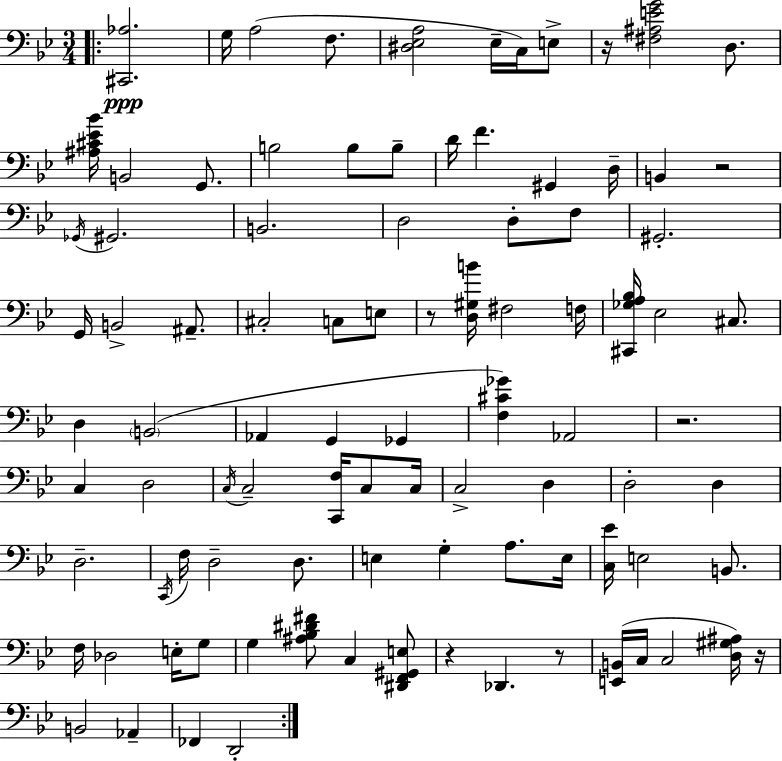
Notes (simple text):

[C#2,Ab3]/h. G3/s A3/h F3/e. [D#3,Eb3,A3]/h Eb3/s C3/s E3/e R/s [F#3,A#3,E4,G4]/h D3/e. [A#3,C#4,Eb4,Bb4]/s B2/h G2/e. B3/h B3/e B3/e D4/s F4/q. G#2/q D3/s B2/q R/h {Gb2/s} G#2/h. B2/h. D3/h D3/e F3/e G#2/h. G2/s B2/h A#2/e. C#3/h C3/e E3/e R/e [D3,G#3,B4]/s F#3/h F3/s [C#2,Gb3,A3,Bb3]/s Eb3/h C#3/e. D3/q B2/h Ab2/q G2/q Gb2/q [F3,C#4,Gb4]/q Ab2/h R/h. C3/q D3/h {C3/s} C3/h [C2,F3]/s C3/e C3/s C3/h D3/q D3/h D3/q D3/h. {C2/s} F3/s D3/h D3/e. E3/q G3/q A3/e. E3/s [C3,Eb4]/s E3/h B2/e. F3/s Db3/h E3/s G3/e G3/q [A#3,Bb3,D#4,F#4]/e C3/q [D#2,F2,G#2,E3]/e R/q Db2/q. R/e [E2,B2]/s C3/s C3/h [D3,G#3,A#3]/s R/s B2/h Ab2/q Fb2/q D2/h